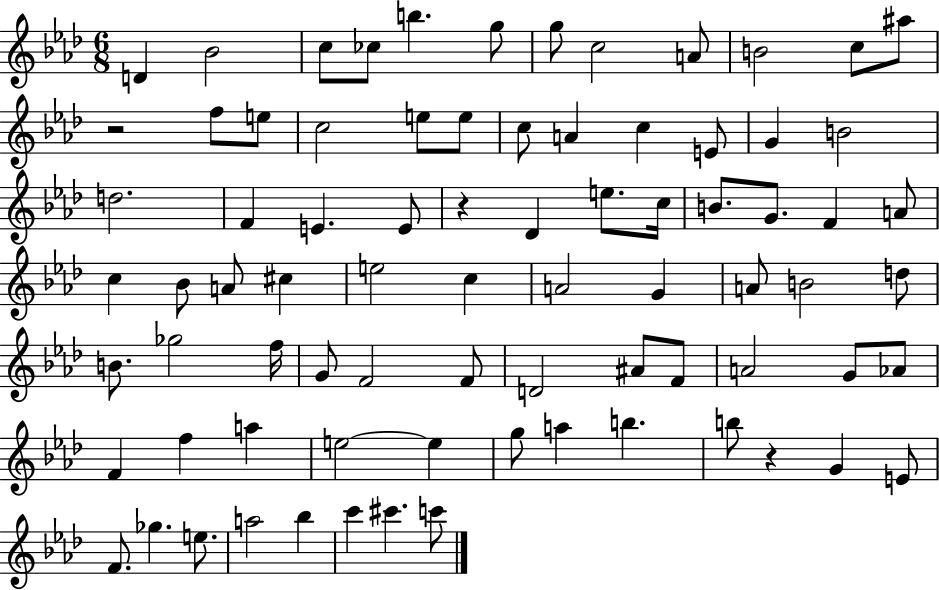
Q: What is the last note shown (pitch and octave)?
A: C6